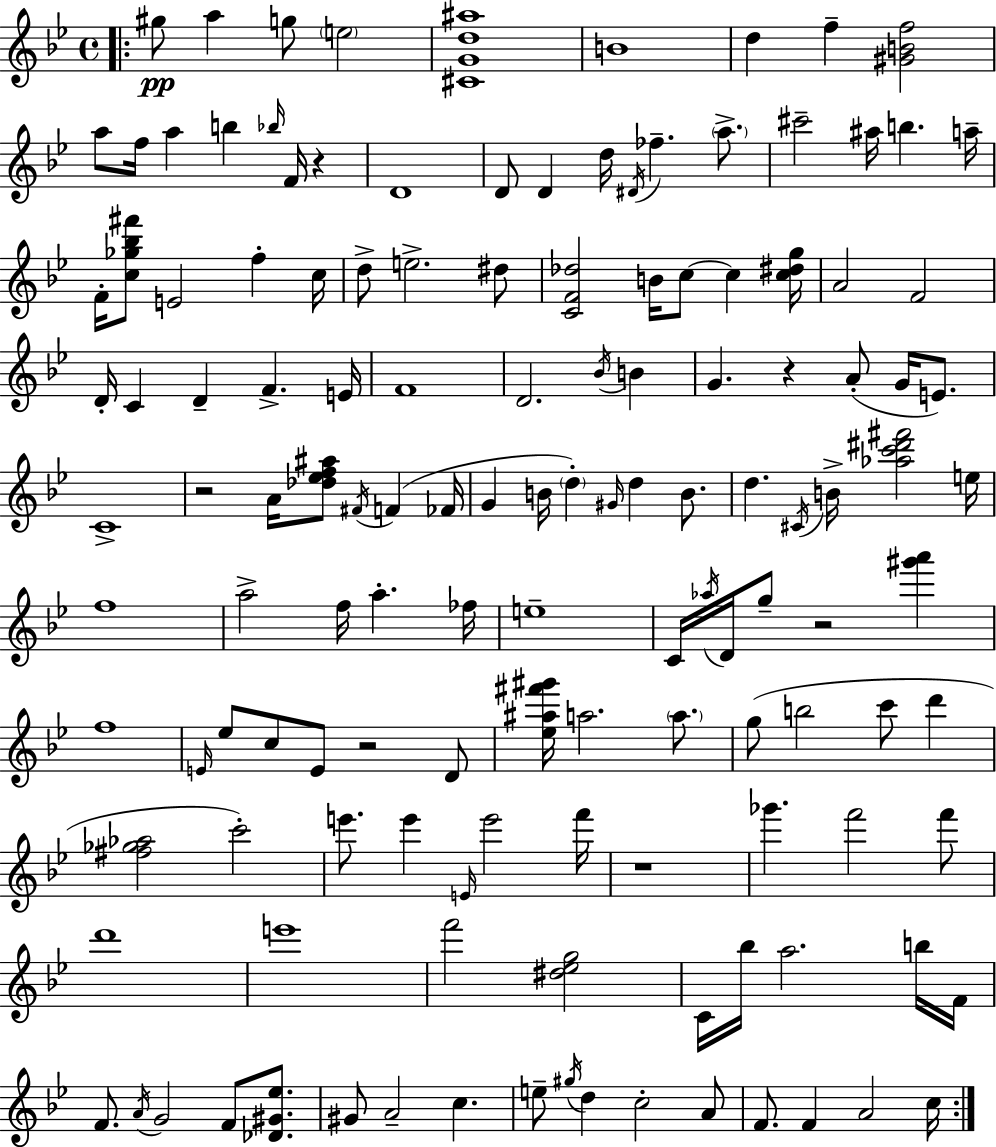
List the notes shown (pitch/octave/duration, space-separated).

G#5/e A5/q G5/e E5/h [C#4,G4,D5,A#5]/w B4/w D5/q F5/q [G#4,B4,F5]/h A5/e F5/s A5/q B5/q {Bb5/s} F4/s R/q D4/w D4/e D4/q D5/s {D#4/s} Fb5/q. A5/e. C#6/h A#5/s B5/q. A5/s F4/s [C5,Gb5,Bb5,F#6]/e E4/h F5/q C5/s D5/e E5/h. D#5/e [C4,F4,Db5]/h B4/s C5/e C5/q [C5,D#5,G5]/s A4/h F4/h D4/s C4/q D4/q F4/q. E4/s F4/w D4/h. {Bb4/s} B4/q G4/q. R/q A4/e G4/s E4/e. C4/w R/h A4/s [Db5,Eb5,F5,A#5]/e {F#4/s} F4/q Fb4/s G4/q B4/s D5/q {G#4/s} D5/q B4/e. D5/q. {C#4/s} B4/s [Ab5,C6,D#6,F#6]/h E5/s F5/w A5/h F5/s A5/q. Fb5/s E5/w C4/s {Ab5/s} D4/s G5/e R/h [G#6,A6]/q F5/w {E4/s} Eb5/e C5/e E4/e R/h D4/e [Eb5,A#5,F#6,G#6]/s A5/h. A5/e. G5/e B5/h C6/e D6/q [F#5,Gb5,Ab5]/h C6/h E6/e. E6/q {E4/s} E6/h F6/s R/w Gb6/q. F6/h F6/e D6/w E6/w F6/h [D#5,Eb5,G5]/h C4/s Bb5/s A5/h. B5/s F4/s F4/e. {A4/s} G4/h F4/e [Db4,G#4,Eb5]/e. G#4/e A4/h C5/q. E5/e {G#5/s} D5/q C5/h A4/e F4/e. F4/q A4/h C5/s